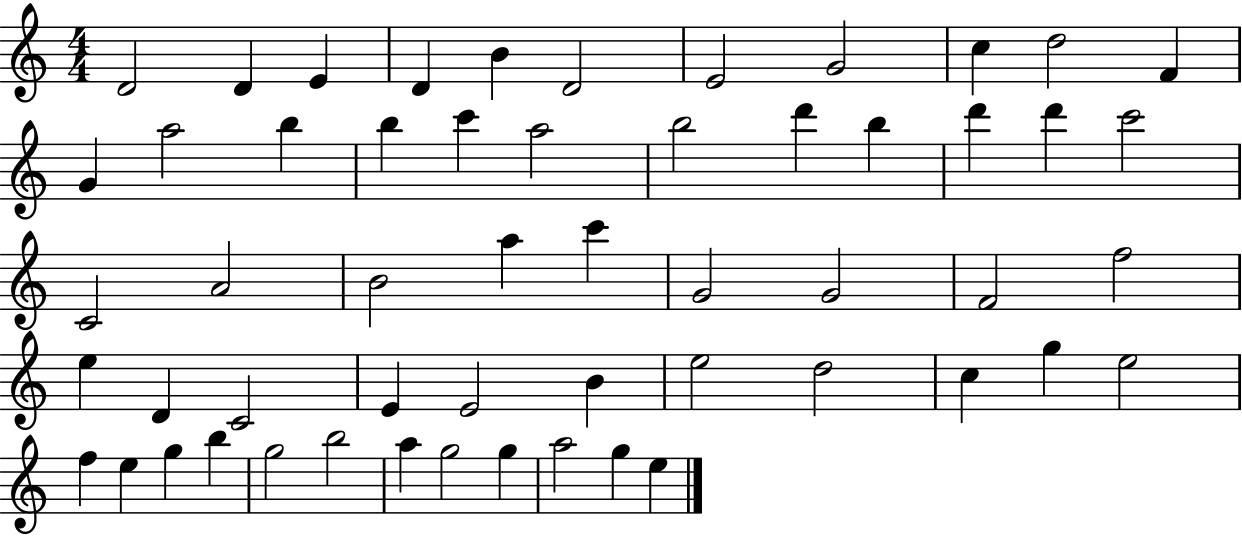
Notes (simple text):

D4/h D4/q E4/q D4/q B4/q D4/h E4/h G4/h C5/q D5/h F4/q G4/q A5/h B5/q B5/q C6/q A5/h B5/h D6/q B5/q D6/q D6/q C6/h C4/h A4/h B4/h A5/q C6/q G4/h G4/h F4/h F5/h E5/q D4/q C4/h E4/q E4/h B4/q E5/h D5/h C5/q G5/q E5/h F5/q E5/q G5/q B5/q G5/h B5/h A5/q G5/h G5/q A5/h G5/q E5/q